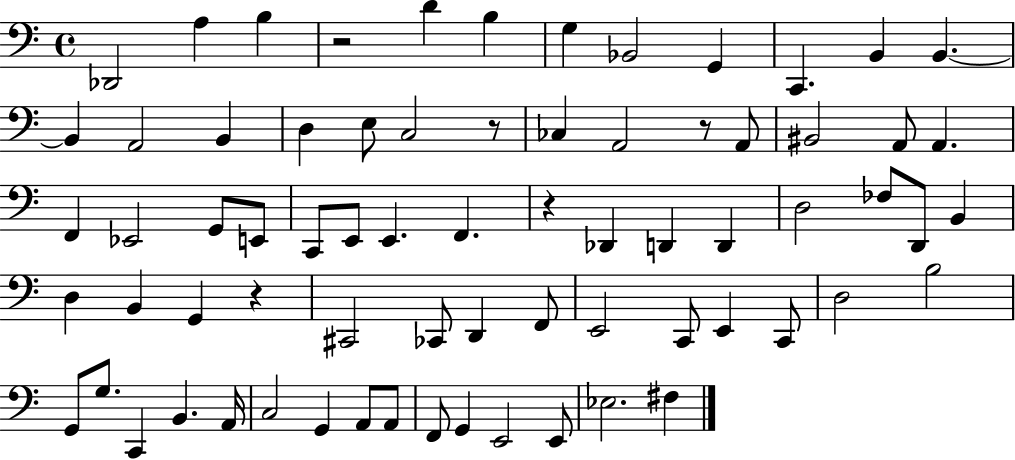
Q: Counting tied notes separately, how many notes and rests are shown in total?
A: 71